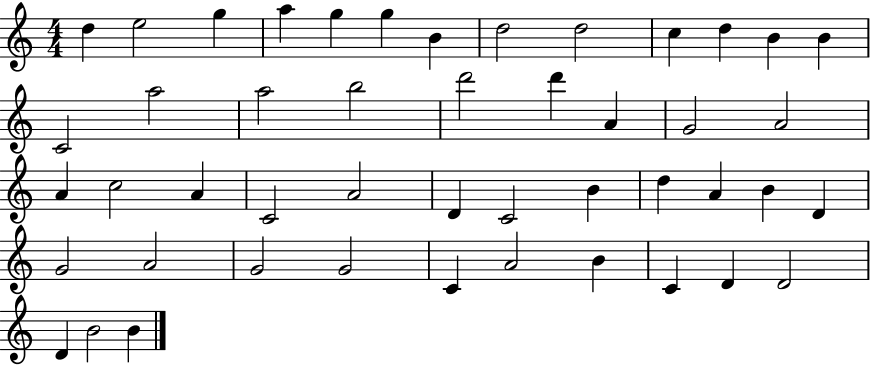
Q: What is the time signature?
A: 4/4